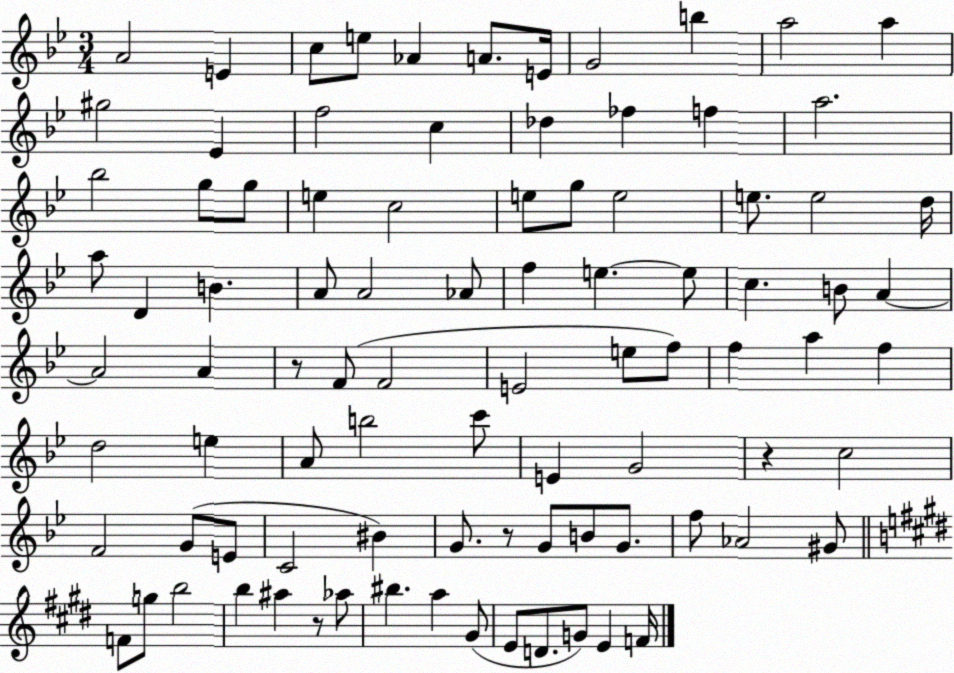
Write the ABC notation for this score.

X:1
T:
M:3/4
L:1/8
K:Bb
A4 =E2 | c =e _A2 =A3/2 =E/2 | G4 =b2 | a4 a2 |
^g4 E2 | f4 c2 | _d2 _f2 =f2 | a6 |
b4 g g | =e2 c4 | =e g =e4 | =e3/2 =e4 d/2 |
a D2 =B3 | A A4 _A | f2 =e3- =e | c3 =B A2- |
A4 A2 | z (F F4 | =E4 =e f) | f2 a2 f2 |
d4 =e2 | A =b4 c' | =E2 G4 | z2 c4 |
F4 (G =E | C4 ^B2) | G3/2 z G =B G3/2 | f _A4 ^G ||
K:E
=F =g b4 | b2 ^a2 z _a | ^b3 a2 (G | E =D3/2 =G) E2 =F/2 |]